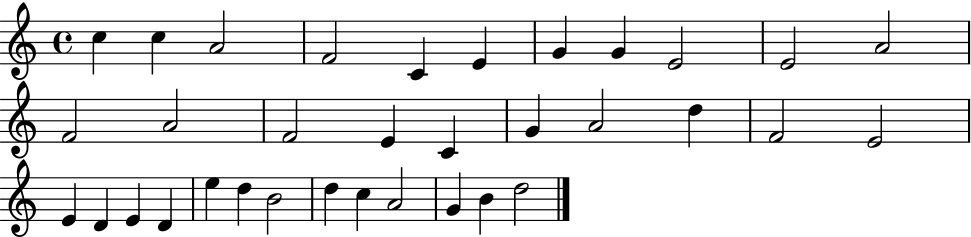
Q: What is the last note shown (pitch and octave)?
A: D5